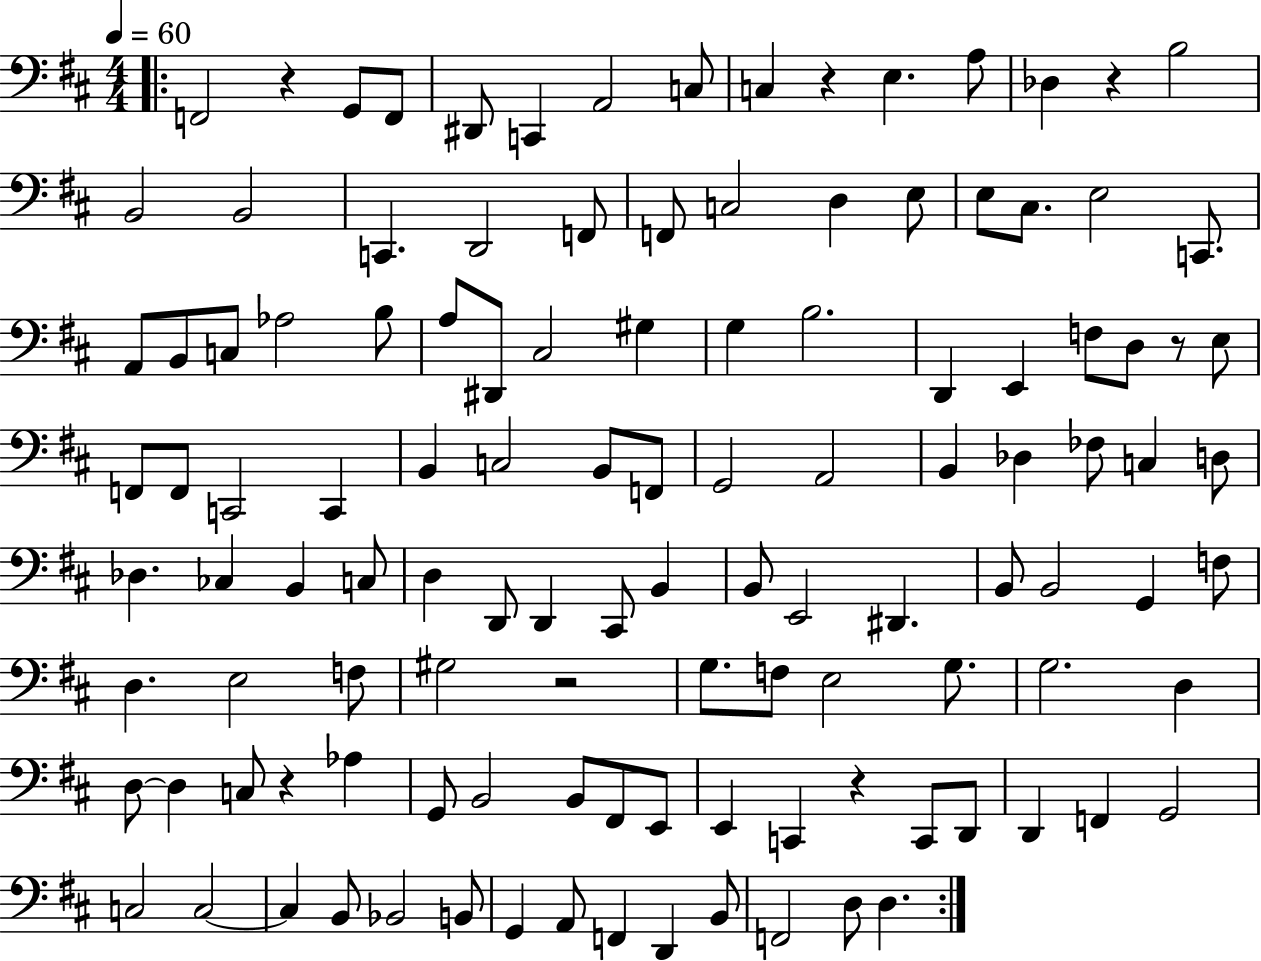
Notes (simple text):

F2/h R/q G2/e F2/e D#2/e C2/q A2/h C3/e C3/q R/q E3/q. A3/e Db3/q R/q B3/h B2/h B2/h C2/q. D2/h F2/e F2/e C3/h D3/q E3/e E3/e C#3/e. E3/h C2/e. A2/e B2/e C3/e Ab3/h B3/e A3/e D#2/e C#3/h G#3/q G3/q B3/h. D2/q E2/q F3/e D3/e R/e E3/e F2/e F2/e C2/h C2/q B2/q C3/h B2/e F2/e G2/h A2/h B2/q Db3/q Fb3/e C3/q D3/e Db3/q. Cb3/q B2/q C3/e D3/q D2/e D2/q C#2/e B2/q B2/e E2/h D#2/q. B2/e B2/h G2/q F3/e D3/q. E3/h F3/e G#3/h R/h G3/e. F3/e E3/h G3/e. G3/h. D3/q D3/e D3/q C3/e R/q Ab3/q G2/e B2/h B2/e F#2/e E2/e E2/q C2/q R/q C2/e D2/e D2/q F2/q G2/h C3/h C3/h C3/q B2/e Bb2/h B2/e G2/q A2/e F2/q D2/q B2/e F2/h D3/e D3/q.